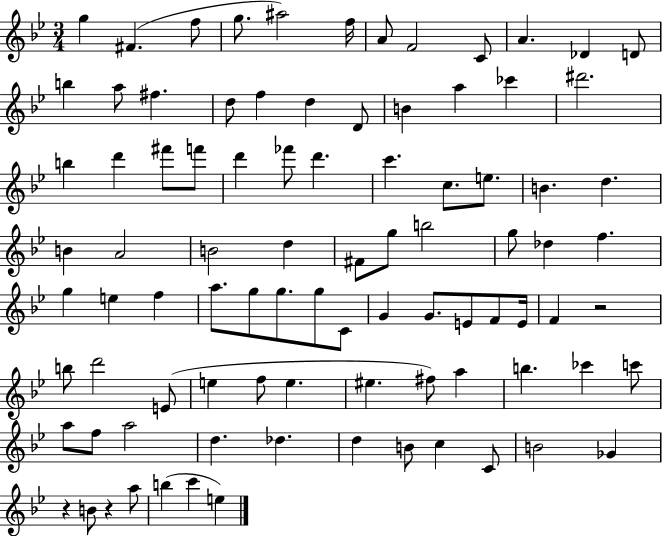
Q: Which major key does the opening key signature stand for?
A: Bb major